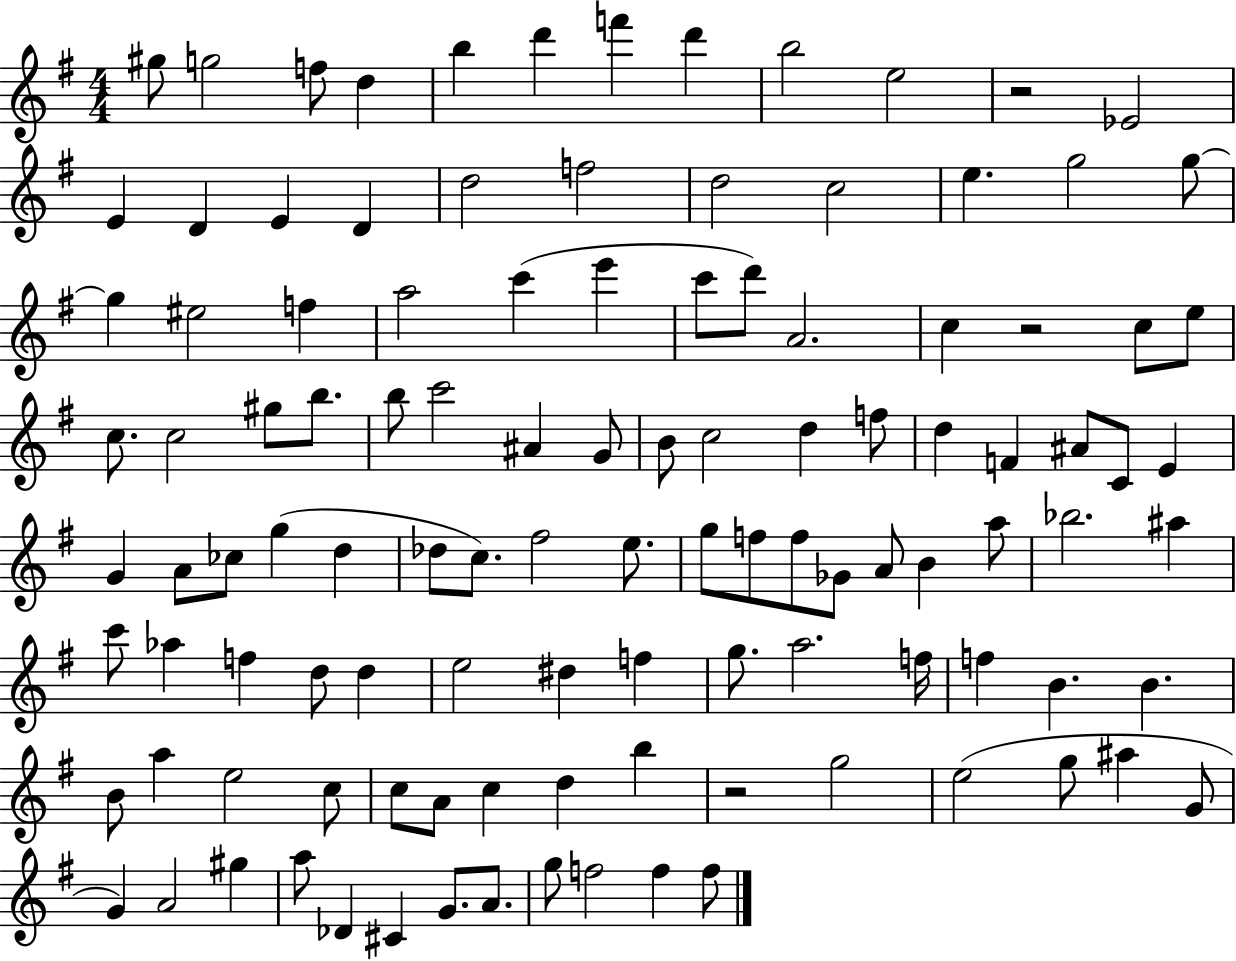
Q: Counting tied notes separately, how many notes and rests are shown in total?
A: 112